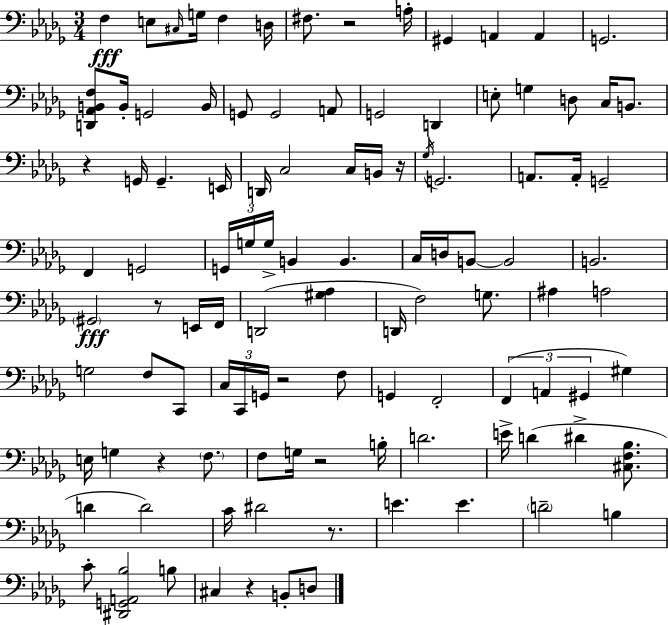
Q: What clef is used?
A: bass